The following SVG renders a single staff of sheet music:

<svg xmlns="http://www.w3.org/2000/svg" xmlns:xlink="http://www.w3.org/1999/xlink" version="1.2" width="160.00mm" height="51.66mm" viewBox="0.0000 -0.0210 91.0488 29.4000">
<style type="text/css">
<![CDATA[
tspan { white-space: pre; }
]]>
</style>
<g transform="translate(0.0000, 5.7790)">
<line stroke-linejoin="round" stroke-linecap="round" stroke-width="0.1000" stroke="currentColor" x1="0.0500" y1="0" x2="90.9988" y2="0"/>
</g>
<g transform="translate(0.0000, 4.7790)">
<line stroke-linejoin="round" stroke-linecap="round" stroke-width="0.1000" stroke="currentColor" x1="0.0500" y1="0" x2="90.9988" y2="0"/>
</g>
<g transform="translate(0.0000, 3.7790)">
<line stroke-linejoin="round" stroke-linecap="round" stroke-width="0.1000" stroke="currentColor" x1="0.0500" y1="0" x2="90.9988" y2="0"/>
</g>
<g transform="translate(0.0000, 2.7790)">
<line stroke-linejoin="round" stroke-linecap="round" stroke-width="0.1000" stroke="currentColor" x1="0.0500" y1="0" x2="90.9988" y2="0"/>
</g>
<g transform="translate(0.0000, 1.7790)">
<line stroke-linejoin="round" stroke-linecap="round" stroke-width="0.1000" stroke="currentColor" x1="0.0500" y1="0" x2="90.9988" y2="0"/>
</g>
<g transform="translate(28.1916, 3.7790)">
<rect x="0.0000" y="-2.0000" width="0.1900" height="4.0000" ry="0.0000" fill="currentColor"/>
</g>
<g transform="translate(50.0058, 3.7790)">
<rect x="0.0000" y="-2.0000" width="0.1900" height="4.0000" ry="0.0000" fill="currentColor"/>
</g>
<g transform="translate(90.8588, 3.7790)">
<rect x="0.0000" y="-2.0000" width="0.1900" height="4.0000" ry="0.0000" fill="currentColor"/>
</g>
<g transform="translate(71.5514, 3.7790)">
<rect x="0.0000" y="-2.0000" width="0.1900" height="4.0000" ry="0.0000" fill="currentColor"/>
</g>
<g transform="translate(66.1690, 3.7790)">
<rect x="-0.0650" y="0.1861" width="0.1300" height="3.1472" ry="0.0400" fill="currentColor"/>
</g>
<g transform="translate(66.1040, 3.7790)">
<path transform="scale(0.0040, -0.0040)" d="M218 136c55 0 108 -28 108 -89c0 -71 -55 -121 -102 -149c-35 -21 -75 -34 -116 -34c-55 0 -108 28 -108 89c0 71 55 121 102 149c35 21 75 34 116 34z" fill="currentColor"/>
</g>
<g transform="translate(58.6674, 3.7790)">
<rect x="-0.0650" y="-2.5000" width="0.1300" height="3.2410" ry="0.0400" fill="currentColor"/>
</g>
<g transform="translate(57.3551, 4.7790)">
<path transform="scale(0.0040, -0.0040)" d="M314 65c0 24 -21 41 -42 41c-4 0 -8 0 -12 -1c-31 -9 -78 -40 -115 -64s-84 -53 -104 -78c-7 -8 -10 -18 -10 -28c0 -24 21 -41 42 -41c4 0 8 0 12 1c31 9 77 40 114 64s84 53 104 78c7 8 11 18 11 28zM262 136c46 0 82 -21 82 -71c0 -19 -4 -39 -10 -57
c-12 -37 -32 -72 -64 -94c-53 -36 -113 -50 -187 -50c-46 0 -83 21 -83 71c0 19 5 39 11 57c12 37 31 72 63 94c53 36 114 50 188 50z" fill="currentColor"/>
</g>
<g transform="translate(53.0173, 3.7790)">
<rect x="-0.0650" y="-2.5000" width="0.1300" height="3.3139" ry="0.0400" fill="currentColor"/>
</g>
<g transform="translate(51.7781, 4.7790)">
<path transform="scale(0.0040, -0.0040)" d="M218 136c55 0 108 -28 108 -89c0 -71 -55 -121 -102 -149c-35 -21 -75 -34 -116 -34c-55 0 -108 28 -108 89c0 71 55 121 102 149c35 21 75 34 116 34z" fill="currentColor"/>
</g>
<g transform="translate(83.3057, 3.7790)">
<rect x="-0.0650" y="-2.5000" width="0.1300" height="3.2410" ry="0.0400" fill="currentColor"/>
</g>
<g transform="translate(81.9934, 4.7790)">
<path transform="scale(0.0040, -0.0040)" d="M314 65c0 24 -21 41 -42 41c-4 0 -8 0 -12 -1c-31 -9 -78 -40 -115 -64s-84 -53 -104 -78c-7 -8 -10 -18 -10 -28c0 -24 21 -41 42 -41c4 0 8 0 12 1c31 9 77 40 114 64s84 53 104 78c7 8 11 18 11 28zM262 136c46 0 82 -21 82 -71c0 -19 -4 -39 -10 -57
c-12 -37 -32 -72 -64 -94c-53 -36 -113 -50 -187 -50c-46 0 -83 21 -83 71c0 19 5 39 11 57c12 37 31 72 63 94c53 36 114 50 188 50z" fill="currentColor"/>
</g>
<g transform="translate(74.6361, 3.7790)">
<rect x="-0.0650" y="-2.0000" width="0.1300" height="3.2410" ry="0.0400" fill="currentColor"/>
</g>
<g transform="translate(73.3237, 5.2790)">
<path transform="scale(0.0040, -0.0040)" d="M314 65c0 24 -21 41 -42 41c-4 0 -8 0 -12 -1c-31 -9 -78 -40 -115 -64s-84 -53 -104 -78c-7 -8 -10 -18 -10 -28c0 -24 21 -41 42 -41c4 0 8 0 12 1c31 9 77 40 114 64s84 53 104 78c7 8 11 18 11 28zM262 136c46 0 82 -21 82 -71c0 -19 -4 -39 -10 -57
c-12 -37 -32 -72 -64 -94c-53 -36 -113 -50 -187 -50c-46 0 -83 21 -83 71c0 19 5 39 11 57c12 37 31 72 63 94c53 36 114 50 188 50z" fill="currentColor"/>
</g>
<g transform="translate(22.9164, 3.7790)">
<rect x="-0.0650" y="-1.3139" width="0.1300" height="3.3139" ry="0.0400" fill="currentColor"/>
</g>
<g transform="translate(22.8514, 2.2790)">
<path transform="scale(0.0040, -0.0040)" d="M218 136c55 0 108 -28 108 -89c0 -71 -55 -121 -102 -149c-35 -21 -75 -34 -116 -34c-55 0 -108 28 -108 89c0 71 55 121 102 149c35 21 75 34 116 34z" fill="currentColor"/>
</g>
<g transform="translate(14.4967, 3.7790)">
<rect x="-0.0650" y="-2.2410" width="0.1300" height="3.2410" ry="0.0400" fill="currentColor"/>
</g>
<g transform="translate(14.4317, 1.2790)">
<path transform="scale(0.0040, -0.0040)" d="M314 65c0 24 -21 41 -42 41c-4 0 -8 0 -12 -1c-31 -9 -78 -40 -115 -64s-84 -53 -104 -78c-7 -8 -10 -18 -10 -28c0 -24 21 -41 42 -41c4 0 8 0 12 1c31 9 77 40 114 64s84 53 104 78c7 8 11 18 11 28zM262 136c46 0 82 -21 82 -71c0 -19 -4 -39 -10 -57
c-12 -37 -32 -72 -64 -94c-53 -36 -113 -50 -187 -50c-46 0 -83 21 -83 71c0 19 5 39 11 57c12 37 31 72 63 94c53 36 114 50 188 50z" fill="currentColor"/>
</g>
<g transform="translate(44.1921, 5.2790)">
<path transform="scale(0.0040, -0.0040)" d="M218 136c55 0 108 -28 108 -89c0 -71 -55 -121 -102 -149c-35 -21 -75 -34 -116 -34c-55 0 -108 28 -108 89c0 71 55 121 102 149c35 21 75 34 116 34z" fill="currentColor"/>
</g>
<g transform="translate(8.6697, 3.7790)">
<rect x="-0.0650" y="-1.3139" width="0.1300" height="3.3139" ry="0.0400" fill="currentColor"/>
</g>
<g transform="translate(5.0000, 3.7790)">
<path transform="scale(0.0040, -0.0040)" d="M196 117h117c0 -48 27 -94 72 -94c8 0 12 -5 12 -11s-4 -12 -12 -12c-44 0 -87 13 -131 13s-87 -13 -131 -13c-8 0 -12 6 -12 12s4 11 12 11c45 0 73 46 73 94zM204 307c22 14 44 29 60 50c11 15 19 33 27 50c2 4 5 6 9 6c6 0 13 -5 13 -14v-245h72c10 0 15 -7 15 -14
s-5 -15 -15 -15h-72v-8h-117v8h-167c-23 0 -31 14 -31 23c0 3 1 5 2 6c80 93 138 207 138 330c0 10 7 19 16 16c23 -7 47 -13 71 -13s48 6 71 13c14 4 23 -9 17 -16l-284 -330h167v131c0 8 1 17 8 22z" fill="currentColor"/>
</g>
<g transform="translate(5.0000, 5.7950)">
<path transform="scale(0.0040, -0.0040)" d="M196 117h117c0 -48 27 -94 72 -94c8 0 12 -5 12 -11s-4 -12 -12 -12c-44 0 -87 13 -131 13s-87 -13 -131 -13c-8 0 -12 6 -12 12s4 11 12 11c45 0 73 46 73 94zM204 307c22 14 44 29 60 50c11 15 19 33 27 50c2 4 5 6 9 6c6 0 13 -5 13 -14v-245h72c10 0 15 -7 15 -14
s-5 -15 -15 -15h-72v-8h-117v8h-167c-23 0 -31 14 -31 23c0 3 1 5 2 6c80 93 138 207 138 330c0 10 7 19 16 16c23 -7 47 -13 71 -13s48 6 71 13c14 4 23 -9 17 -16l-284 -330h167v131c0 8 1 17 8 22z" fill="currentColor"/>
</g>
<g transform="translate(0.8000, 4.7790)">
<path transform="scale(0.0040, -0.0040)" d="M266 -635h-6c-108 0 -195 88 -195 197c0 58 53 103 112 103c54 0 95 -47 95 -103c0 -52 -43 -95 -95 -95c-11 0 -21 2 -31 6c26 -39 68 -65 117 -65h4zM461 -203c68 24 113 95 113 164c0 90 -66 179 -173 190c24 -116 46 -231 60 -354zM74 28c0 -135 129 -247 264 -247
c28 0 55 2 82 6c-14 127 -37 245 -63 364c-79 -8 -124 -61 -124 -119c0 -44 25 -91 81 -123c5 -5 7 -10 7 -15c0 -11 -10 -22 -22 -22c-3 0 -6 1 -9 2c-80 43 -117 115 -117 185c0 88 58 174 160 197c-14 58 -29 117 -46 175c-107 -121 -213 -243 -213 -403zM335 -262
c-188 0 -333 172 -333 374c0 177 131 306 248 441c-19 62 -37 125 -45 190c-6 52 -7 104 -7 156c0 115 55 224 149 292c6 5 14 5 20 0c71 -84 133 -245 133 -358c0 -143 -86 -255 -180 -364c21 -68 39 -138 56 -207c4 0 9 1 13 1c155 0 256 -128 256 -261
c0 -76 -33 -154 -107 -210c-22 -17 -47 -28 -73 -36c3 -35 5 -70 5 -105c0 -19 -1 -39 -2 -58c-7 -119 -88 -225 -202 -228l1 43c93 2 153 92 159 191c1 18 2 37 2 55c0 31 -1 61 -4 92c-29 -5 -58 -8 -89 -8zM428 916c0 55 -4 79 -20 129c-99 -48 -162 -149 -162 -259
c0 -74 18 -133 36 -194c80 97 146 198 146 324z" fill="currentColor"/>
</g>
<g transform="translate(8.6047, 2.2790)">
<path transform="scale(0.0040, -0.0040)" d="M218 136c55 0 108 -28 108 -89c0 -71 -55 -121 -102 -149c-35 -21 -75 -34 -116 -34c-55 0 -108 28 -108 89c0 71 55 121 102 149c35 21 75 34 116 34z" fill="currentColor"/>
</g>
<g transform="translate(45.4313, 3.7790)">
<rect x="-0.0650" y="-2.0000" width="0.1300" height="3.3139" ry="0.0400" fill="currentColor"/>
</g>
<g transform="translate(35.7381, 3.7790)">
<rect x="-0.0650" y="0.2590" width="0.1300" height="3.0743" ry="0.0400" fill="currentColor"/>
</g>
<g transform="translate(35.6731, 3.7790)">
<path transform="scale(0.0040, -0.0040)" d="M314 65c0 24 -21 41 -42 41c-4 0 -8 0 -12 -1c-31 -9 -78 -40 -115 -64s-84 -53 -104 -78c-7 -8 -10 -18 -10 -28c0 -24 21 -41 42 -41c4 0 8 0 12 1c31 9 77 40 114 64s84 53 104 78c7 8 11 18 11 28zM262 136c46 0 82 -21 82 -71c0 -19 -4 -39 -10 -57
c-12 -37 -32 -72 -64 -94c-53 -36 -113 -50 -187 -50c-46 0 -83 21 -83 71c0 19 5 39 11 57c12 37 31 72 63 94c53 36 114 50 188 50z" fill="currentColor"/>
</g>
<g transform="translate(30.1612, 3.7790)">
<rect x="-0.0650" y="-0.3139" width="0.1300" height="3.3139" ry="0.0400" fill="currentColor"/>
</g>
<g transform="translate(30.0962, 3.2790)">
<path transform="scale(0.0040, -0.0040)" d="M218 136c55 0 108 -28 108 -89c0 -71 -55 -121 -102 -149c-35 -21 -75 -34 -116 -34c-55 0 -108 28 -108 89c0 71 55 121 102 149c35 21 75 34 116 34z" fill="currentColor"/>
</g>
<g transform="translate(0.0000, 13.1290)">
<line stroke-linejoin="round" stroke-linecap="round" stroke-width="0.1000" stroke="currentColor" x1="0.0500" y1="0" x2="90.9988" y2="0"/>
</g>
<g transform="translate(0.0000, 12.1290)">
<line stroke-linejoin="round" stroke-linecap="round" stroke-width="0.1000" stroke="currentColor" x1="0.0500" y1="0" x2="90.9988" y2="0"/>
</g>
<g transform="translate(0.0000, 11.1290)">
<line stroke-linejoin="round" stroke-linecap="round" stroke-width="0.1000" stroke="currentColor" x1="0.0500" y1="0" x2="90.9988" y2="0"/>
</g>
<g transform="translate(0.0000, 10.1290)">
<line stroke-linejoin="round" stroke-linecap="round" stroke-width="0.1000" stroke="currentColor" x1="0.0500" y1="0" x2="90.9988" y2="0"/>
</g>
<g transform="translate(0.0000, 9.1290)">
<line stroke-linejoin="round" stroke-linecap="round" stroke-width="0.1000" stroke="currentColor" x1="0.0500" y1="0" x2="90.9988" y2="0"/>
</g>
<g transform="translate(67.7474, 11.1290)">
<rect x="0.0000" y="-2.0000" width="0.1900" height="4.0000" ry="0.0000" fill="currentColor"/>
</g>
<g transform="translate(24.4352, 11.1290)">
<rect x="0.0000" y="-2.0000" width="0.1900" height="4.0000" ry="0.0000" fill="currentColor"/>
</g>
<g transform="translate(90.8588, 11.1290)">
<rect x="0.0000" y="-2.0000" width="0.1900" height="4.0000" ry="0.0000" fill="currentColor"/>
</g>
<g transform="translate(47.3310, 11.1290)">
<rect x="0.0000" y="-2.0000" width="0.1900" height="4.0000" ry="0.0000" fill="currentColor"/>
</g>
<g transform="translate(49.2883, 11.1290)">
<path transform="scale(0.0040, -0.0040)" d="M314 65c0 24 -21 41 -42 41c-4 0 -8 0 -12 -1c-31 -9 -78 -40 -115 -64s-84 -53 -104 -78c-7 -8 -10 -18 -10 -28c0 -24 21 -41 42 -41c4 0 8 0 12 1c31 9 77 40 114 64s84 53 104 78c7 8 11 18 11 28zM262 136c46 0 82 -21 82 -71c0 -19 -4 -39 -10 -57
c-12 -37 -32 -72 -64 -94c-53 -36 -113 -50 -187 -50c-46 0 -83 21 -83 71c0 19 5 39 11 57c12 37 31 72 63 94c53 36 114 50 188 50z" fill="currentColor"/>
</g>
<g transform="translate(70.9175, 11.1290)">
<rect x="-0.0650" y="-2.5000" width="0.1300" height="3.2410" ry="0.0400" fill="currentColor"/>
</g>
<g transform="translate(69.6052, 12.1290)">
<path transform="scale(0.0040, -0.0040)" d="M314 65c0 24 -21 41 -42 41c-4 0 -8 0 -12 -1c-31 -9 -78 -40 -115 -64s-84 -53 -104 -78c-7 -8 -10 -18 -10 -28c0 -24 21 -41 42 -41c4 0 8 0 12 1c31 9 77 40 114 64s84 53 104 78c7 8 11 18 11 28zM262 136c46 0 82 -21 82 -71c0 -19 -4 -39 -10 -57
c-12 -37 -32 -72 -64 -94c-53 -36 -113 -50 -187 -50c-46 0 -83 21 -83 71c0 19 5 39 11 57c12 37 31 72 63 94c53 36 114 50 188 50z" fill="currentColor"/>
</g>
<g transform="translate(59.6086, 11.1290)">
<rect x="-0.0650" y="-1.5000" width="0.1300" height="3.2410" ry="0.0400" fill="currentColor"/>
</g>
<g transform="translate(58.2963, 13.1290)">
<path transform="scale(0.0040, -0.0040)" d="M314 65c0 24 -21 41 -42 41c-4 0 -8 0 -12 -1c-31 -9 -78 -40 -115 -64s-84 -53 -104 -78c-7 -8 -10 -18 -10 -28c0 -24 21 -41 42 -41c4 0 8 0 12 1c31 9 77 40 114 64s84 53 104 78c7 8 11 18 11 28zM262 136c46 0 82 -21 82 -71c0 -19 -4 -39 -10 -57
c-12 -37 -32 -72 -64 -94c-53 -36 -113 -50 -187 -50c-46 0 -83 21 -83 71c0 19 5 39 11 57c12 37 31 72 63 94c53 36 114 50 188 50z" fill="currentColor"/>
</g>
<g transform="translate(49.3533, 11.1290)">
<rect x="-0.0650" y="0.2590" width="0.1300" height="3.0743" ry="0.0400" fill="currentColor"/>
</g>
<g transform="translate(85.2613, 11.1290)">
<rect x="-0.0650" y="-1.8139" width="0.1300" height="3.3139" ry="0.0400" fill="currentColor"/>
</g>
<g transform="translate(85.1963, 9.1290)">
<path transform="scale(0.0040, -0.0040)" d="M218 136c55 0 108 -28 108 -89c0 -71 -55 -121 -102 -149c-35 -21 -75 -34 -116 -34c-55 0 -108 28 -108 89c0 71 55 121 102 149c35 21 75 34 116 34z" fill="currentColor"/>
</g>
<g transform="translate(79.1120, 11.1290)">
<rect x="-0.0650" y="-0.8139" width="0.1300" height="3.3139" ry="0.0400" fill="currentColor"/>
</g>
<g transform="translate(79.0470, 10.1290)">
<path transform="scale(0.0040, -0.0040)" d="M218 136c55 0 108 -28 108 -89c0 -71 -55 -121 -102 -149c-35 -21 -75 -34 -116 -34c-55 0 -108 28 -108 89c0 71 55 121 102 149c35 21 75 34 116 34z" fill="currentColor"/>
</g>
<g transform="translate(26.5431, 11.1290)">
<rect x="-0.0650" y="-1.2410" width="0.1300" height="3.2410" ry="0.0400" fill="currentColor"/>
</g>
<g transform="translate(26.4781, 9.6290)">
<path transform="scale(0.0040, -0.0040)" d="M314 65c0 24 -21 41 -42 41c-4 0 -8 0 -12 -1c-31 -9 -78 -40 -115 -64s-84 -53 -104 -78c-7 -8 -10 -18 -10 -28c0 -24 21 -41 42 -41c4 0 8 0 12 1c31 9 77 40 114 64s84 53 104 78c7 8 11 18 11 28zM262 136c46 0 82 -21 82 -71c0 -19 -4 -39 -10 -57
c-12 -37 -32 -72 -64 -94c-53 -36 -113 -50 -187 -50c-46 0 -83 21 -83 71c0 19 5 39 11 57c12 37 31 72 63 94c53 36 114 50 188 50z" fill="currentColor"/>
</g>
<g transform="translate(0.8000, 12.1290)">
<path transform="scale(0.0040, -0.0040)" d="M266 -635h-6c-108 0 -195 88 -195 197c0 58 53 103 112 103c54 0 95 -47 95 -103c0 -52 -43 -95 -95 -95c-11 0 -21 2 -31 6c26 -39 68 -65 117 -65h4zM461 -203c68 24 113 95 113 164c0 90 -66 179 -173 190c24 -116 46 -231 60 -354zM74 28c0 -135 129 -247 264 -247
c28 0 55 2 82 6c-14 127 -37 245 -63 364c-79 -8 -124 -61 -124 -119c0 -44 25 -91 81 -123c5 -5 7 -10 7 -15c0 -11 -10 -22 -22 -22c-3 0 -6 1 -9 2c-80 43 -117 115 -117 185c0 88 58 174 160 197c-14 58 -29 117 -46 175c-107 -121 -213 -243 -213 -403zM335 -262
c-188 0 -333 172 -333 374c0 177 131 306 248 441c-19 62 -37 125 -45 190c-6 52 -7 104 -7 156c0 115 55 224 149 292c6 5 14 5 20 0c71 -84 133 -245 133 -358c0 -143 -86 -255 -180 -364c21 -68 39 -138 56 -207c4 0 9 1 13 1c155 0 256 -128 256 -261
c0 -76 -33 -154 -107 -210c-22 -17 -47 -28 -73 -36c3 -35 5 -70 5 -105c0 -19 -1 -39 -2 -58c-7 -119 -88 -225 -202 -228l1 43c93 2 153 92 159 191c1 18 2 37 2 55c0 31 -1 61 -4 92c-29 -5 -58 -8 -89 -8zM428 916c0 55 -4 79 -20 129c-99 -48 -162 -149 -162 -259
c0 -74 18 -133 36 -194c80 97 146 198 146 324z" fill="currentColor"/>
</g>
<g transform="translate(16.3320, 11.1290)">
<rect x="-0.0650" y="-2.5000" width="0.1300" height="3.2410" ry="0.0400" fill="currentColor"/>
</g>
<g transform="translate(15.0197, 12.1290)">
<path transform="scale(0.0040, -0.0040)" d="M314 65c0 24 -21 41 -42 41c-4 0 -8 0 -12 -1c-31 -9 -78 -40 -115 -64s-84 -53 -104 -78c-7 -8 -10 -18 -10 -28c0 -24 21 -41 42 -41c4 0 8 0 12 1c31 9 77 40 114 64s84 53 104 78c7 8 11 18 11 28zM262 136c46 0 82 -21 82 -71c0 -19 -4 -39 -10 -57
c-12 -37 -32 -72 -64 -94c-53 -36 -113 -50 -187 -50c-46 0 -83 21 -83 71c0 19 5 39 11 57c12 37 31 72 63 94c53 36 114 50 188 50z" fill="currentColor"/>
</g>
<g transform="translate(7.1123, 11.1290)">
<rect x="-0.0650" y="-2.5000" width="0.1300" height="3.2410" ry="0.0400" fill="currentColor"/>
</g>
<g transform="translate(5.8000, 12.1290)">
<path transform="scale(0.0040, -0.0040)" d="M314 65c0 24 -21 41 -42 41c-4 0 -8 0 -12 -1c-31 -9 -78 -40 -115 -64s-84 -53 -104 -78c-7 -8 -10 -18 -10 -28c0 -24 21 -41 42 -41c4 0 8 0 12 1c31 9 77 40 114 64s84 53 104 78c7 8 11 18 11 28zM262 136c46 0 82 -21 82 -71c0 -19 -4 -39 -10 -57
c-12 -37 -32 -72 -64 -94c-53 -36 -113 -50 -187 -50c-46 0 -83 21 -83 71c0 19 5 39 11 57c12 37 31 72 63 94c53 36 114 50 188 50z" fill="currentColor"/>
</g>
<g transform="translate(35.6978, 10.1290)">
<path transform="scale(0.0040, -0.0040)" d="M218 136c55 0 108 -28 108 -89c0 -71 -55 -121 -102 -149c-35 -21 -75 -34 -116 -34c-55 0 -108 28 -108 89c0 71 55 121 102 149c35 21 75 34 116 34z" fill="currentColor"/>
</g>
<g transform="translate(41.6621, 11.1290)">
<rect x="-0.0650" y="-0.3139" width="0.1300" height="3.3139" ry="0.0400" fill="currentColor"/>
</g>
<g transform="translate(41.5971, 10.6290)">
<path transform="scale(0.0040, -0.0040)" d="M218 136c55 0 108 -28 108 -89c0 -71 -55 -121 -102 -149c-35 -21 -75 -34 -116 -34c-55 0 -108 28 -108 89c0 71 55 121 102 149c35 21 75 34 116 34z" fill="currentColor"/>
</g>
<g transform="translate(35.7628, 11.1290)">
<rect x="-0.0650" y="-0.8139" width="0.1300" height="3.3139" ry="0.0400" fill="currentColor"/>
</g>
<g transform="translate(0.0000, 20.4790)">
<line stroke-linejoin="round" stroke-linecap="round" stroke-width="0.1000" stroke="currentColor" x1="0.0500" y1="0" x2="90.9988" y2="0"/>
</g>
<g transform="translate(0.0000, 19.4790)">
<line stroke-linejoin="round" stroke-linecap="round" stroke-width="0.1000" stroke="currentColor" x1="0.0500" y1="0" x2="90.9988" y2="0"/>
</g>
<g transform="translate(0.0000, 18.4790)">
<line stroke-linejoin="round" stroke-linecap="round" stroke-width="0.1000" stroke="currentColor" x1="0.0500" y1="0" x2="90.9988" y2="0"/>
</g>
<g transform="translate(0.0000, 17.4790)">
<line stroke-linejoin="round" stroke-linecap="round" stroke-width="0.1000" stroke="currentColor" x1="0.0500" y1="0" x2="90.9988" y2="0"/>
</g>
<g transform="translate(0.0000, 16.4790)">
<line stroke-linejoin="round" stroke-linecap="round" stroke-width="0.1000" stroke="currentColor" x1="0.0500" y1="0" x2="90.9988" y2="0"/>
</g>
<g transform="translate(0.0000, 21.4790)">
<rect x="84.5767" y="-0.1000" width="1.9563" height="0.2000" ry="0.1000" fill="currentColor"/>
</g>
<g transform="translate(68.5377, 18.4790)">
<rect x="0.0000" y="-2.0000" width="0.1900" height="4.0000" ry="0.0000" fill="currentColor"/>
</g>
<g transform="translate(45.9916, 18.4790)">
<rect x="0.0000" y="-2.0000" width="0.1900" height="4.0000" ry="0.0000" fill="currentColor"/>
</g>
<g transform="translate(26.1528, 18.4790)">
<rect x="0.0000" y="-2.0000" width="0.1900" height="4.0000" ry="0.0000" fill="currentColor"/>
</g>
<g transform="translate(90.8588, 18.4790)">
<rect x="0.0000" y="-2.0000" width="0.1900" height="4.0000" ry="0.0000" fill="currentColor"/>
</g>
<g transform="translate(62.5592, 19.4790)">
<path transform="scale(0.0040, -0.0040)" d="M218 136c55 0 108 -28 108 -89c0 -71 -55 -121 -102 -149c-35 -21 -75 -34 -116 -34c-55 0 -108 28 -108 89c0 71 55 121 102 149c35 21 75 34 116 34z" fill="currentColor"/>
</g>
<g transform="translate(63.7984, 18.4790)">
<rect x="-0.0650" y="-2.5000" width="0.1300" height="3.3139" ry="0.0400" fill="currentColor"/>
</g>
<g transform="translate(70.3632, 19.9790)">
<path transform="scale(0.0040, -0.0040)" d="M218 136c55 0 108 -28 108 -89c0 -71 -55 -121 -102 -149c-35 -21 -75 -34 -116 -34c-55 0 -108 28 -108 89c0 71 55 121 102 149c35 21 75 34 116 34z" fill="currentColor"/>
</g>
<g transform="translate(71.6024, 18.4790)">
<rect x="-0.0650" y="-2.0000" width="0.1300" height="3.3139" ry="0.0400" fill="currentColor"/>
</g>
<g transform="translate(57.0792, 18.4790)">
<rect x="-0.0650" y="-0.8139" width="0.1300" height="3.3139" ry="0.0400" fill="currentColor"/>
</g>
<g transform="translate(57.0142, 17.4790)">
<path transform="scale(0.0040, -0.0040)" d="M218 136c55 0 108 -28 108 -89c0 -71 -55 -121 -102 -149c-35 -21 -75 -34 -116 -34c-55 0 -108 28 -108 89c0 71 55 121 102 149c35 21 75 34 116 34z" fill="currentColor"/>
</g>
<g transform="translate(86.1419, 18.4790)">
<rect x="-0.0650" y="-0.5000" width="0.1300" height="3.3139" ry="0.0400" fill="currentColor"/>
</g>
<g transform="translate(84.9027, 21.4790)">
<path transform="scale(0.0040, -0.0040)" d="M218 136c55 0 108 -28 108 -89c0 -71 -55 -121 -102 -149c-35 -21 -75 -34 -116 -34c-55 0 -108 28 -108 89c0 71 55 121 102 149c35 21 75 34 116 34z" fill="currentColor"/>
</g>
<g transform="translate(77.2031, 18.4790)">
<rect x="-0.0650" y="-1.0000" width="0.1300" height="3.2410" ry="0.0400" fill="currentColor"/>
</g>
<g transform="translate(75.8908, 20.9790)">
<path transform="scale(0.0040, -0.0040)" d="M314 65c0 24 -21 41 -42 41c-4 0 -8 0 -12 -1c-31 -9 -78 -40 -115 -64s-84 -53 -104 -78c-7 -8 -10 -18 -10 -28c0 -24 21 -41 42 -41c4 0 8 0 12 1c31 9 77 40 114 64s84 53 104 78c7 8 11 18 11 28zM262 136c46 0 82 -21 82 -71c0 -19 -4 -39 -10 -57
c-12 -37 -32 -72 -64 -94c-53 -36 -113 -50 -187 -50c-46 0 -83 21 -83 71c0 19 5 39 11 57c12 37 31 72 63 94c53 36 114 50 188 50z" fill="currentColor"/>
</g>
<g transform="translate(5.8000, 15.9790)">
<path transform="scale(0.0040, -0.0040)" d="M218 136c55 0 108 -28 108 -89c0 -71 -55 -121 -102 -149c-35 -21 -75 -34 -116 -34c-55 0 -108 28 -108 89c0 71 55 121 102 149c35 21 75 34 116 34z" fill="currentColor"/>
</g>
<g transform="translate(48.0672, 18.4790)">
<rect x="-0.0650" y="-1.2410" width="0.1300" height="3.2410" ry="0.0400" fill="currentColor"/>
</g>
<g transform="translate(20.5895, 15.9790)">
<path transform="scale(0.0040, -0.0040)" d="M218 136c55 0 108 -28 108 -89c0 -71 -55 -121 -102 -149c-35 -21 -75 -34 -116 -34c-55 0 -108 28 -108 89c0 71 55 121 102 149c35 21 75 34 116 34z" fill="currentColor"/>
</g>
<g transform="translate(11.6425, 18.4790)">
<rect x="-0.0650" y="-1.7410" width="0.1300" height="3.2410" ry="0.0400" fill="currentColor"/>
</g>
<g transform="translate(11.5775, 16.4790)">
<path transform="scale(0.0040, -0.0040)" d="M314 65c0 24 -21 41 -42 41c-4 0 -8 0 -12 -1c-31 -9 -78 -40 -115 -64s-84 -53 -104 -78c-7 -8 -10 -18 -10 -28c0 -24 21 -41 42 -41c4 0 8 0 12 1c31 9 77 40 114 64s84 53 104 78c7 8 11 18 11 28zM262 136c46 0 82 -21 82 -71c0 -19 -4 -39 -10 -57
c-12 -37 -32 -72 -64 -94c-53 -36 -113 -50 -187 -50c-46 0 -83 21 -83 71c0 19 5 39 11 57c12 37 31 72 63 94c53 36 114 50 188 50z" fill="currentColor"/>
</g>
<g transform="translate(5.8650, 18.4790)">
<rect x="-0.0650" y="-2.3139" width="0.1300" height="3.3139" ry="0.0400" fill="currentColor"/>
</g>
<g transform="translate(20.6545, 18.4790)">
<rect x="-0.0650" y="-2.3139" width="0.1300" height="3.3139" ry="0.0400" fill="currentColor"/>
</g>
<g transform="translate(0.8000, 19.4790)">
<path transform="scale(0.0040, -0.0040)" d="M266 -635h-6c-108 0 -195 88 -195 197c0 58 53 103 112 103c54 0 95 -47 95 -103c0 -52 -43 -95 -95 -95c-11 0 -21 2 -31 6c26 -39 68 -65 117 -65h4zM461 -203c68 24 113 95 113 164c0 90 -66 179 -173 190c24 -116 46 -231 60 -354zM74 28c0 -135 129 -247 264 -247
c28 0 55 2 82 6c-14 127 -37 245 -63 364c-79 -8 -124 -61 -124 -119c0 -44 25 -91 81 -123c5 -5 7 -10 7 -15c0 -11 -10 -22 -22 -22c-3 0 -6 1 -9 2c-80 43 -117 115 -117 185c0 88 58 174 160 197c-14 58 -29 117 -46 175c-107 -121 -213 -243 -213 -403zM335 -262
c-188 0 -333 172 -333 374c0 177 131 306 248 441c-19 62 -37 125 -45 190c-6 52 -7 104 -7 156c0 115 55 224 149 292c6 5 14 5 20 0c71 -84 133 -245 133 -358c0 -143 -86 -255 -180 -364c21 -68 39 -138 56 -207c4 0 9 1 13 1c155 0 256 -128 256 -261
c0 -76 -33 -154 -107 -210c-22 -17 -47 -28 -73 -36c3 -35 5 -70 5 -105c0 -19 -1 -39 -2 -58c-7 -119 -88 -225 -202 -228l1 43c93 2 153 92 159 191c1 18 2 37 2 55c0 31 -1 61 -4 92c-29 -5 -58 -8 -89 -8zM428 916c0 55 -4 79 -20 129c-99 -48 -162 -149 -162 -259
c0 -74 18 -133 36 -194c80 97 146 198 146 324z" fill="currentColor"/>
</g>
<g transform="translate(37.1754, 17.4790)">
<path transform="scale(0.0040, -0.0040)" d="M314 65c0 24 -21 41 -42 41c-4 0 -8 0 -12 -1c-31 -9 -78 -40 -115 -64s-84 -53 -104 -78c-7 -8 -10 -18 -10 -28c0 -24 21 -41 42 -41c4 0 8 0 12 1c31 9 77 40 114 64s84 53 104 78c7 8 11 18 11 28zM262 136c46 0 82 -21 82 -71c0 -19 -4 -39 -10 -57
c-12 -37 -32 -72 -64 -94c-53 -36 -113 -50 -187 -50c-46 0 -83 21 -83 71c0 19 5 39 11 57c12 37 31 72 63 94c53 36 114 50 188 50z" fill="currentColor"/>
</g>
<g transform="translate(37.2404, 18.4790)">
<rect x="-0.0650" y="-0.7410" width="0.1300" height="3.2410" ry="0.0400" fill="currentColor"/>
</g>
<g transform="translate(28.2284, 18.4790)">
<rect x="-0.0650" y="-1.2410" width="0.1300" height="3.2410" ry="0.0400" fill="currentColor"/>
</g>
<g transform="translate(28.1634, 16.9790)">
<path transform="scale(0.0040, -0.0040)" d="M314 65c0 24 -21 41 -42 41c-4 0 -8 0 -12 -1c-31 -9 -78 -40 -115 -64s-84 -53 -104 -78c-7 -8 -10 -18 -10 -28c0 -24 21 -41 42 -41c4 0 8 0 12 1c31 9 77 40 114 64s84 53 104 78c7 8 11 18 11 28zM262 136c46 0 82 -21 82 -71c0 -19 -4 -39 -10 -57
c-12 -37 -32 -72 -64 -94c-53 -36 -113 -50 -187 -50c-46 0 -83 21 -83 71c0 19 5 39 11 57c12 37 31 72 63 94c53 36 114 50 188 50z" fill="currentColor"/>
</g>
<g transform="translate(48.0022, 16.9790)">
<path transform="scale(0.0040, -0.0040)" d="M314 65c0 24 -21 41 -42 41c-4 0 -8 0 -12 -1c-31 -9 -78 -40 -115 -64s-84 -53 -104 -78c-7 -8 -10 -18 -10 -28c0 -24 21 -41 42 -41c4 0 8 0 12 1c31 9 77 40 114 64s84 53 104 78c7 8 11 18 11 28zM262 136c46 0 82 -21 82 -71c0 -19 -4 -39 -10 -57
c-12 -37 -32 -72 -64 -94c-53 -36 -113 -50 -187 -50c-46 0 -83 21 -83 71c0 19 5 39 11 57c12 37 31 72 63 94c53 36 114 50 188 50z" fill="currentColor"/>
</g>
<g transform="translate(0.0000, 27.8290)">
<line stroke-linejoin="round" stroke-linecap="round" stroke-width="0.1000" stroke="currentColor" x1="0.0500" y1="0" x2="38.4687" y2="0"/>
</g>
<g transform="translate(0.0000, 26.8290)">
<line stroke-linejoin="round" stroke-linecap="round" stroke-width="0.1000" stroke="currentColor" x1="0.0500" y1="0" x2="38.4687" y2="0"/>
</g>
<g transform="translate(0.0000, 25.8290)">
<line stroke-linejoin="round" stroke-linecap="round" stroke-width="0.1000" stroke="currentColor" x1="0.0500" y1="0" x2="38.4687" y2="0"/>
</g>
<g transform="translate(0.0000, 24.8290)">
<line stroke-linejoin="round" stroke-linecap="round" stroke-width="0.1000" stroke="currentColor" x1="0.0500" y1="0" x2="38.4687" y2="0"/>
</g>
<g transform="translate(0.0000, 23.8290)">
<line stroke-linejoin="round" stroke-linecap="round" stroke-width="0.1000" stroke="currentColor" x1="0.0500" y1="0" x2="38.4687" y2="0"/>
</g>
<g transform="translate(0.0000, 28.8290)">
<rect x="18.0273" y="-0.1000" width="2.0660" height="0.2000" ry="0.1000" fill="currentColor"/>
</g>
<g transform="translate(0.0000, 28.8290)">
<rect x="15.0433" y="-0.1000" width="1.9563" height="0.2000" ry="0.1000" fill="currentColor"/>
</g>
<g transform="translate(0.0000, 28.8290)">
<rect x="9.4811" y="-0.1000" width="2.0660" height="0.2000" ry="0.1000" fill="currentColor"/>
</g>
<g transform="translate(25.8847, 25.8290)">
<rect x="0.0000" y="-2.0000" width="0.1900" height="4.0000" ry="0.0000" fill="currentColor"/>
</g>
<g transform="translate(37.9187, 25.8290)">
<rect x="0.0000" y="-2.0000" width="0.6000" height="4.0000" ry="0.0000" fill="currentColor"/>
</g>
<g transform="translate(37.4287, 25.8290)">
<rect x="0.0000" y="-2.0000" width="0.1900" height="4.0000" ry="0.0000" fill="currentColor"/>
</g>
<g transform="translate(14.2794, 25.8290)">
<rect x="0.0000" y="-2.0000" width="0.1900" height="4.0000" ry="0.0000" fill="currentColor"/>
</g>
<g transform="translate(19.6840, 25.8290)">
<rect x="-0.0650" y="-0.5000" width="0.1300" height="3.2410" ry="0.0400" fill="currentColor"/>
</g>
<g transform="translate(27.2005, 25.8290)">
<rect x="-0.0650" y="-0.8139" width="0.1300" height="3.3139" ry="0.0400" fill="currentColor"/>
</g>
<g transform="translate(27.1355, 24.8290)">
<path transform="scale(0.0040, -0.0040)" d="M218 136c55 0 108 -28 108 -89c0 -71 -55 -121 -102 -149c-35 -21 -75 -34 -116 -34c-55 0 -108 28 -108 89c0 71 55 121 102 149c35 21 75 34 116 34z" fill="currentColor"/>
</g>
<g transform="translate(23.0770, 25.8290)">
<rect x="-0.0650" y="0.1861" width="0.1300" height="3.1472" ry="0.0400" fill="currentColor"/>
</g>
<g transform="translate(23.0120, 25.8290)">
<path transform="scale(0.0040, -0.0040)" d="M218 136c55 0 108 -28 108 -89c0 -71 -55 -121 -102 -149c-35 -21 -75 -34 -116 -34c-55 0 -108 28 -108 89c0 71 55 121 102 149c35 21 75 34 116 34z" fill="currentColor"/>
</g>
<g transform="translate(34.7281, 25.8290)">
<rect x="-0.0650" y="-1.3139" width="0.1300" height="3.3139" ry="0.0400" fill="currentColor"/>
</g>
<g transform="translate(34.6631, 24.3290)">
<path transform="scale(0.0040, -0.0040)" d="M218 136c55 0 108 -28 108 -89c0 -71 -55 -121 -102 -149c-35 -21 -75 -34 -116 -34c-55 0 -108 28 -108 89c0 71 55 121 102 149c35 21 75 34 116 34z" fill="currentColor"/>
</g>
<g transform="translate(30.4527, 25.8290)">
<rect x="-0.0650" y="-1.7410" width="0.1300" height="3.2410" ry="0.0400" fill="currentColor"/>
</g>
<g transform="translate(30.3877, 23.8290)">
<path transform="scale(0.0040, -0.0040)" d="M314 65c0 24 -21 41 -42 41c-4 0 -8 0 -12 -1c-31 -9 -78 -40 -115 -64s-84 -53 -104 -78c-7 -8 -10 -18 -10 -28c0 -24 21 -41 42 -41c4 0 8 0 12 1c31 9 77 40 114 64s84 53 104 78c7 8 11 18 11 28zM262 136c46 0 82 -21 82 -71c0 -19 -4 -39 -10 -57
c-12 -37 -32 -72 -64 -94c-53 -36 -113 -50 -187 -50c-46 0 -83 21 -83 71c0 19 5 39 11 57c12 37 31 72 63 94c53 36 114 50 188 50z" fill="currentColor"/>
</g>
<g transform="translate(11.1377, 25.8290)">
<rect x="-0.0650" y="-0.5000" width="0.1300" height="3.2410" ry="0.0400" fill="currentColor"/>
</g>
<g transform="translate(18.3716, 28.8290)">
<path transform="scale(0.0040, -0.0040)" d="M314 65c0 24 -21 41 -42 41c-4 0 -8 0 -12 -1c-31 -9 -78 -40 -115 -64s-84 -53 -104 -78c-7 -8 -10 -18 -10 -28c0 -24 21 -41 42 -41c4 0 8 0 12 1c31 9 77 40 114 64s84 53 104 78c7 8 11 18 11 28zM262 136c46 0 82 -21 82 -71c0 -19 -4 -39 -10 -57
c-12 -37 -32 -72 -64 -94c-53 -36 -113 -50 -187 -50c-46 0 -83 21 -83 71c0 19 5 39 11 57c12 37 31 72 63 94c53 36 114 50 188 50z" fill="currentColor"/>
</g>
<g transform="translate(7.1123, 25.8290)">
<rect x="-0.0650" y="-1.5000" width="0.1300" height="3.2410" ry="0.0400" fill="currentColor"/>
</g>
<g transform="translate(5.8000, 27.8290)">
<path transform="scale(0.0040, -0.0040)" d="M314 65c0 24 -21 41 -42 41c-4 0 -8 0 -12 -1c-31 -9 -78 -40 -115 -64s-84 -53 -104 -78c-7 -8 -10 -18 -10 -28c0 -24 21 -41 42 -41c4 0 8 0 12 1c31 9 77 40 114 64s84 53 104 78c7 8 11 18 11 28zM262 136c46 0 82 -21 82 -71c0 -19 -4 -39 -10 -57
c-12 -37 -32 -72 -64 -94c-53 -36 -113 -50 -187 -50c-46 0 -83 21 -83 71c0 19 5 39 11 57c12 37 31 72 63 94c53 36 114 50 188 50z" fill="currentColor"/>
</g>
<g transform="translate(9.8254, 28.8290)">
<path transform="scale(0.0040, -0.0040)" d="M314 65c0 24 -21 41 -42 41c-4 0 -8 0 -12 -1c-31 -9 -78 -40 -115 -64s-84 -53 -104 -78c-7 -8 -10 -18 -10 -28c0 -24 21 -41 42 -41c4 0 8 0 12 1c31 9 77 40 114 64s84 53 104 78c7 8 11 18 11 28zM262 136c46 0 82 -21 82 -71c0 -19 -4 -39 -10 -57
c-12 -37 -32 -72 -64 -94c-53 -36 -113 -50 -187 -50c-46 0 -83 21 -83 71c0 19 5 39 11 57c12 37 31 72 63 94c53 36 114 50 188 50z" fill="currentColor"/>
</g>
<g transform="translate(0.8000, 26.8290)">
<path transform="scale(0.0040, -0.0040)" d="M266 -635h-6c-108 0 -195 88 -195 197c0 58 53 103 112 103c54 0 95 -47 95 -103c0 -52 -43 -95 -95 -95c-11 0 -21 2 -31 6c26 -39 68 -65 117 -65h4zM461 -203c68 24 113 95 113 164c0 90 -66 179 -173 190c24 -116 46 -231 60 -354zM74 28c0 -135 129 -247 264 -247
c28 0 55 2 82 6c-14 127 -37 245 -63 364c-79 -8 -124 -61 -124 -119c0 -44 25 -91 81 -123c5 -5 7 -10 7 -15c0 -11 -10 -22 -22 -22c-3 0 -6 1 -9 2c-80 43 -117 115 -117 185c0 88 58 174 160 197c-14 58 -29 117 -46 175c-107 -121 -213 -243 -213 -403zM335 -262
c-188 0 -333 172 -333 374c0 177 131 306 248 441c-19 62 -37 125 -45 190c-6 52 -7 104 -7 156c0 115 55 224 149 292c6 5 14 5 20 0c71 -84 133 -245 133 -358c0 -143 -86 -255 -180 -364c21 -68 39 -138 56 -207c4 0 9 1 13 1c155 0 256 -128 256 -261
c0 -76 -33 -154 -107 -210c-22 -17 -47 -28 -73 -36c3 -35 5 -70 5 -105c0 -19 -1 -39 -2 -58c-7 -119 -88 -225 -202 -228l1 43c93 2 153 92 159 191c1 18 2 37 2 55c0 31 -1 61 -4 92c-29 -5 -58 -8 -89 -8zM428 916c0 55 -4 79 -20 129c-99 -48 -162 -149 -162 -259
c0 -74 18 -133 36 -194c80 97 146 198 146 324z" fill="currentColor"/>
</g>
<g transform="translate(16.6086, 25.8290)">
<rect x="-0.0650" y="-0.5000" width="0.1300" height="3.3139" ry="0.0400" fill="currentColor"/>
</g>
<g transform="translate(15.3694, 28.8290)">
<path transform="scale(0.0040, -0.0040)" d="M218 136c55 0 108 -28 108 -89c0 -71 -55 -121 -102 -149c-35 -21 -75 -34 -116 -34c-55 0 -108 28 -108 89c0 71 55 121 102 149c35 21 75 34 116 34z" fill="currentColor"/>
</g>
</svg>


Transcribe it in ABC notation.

X:1
T:
M:4/4
L:1/8
K:C
e2 g4 e2 | c2 B4 F2 | G2 G4 B2 | F4 G4 |
G4 G4 | e4 d2 c2 | B4 E4 | G4 d2 f2 |
g2 f4 g2 | e4 d4 | e4 d2 G2 | F2 D4 C2 |
E4 C4 | C2 C4 B2 | d2 f4 e2 |]